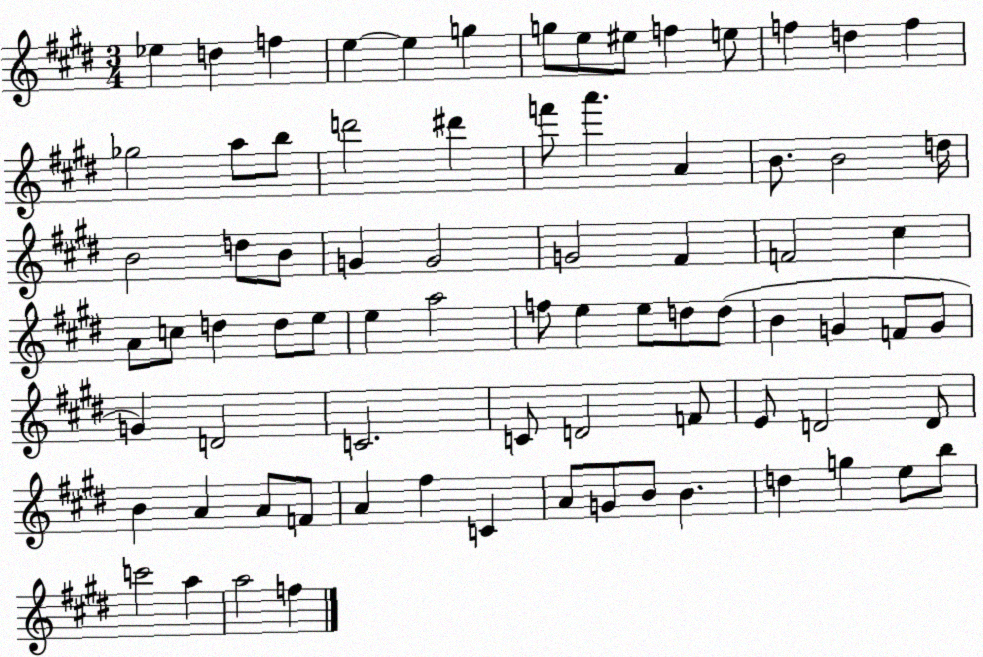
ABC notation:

X:1
T:
M:3/4
L:1/8
K:E
_e2 =d2 =f2 | e2- e2 =g2 | =g e ^e =f2 =e | =f2 =d2 =f2 |
_g4 a b | =d'4 ^d'2 | =f' a'3 A2 | B3/2 B4 =d/2 |
B4 =d B | =G2 =G4 | =G4 F2 | =F4 c2 |
A =c =d2 =d e | e2 a4 | =f e2 e =d (=d | B2 =G2 =F =G |
=G2) =D4 | =C6 | =C =D4 =F | E =D4 =D |
B2 A2 A =F | A2 f2 =C2 | A =G B B3 | =d2 =g2 e b |
=c'4 a2 | a4 =f2 |]